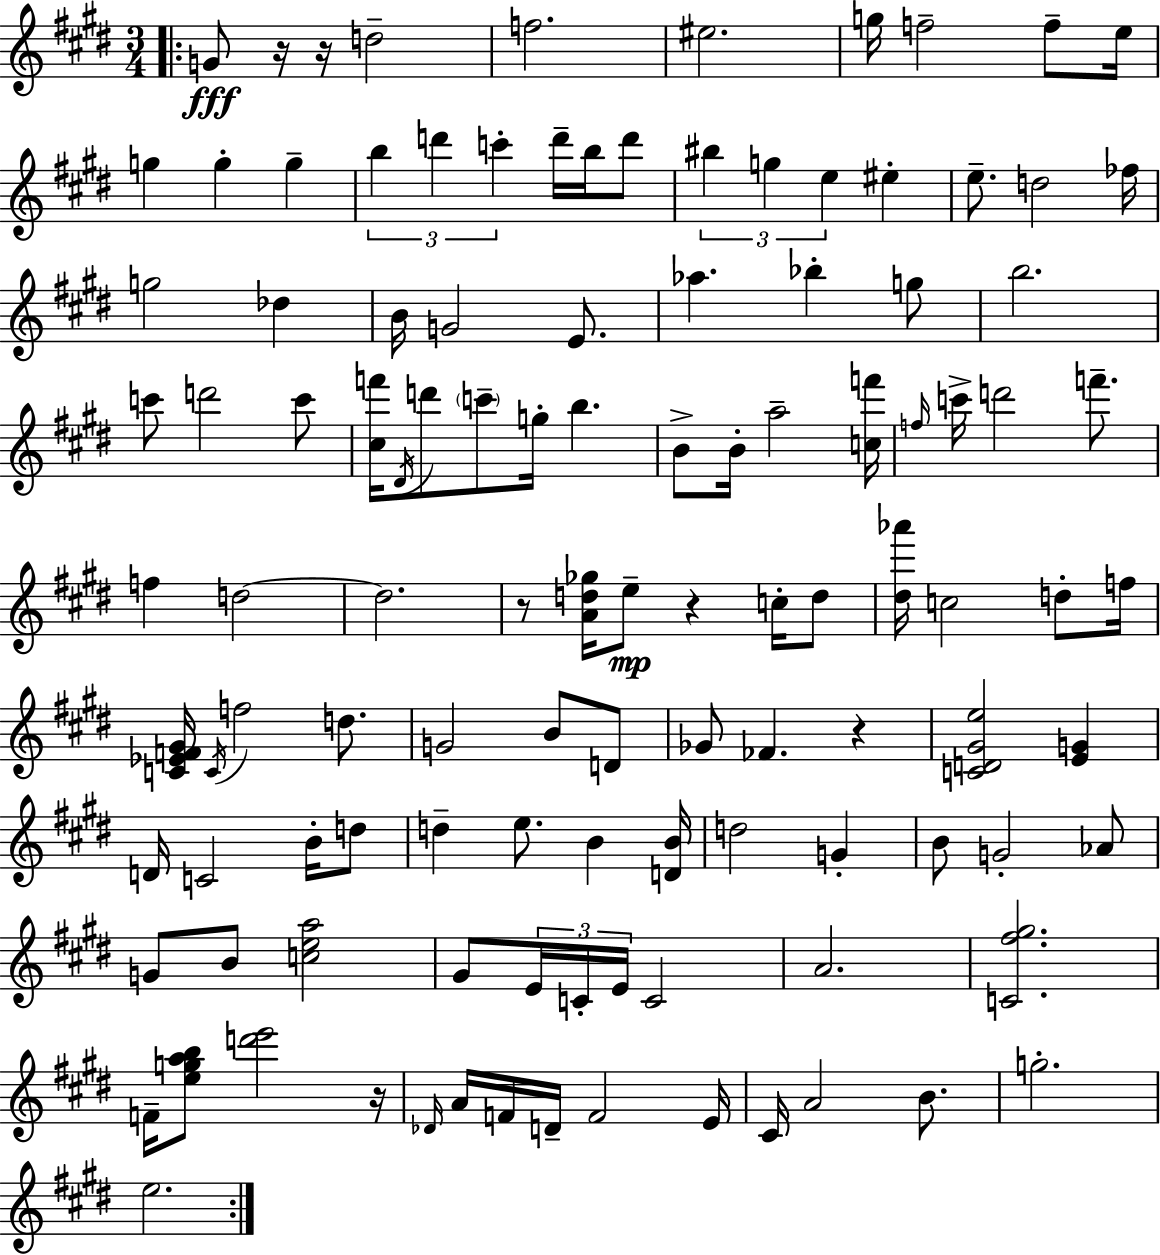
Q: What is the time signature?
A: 3/4